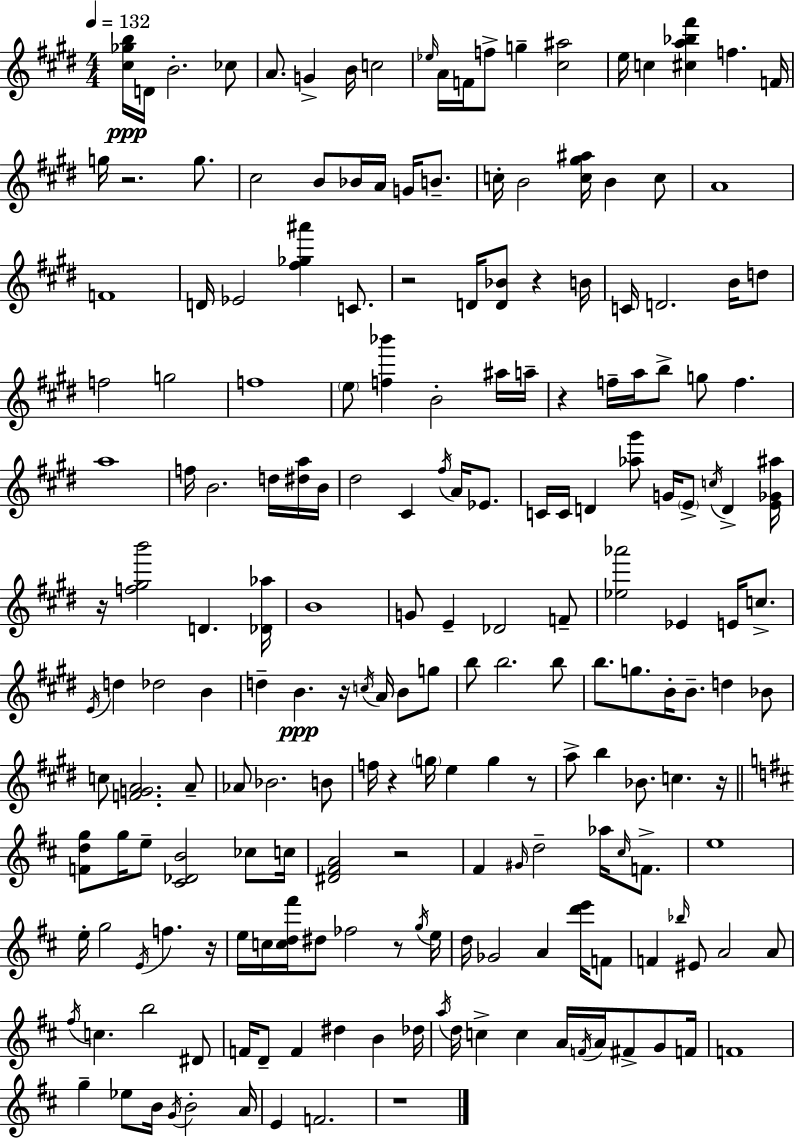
{
  \clef treble
  \numericTimeSignature
  \time 4/4
  \key e \major
  \tempo 4 = 132
  <cis'' ges'' b''>16\ppp d'16 b'2.-. ces''8 | a'8. g'4-> b'16 c''2 | \grace { ees''16 } a'16 f'16 f''8-> g''4-- <cis'' ais''>2 | e''16 c''4 <cis'' a'' bes'' fis'''>4 f''4. f'16 | \break g''16 r2. g''8. | cis''2 b'8 bes'16 a'16 g'16 b'8.-- | c''16-. b'2 <c'' gis'' ais''>16 b'4 c''8 | a'1 | \break f'1 | d'16 ees'2 <fis'' ges'' ais'''>4 c'8. | r2 d'16 <d' bes'>8 r4 b'16 | c'16 d'2. b'16 d''8 | \break f''2 g''2 | f''1 | \parenthesize e''8 <f'' bes'''>4 b'2-. ais''16 a''16-- | r4 f''16-- a''16 b''8-> g''8 f''4. | \break a''1 | f''16 b'2. d''16 <dis'' a''>16 b'16 | dis''2 cis'4 \acciaccatura { fis''16 } a'16 ees'8. | c'16 c'16 d'4 <aes'' gis'''>8 g'16 \parenthesize e'8-> \acciaccatura { c''16 } d'4-> <e' ges' ais''>16 | \break r16 <f'' gis'' b'''>2 d'4. <des' aes''>16 | b'1 | g'8 e'4-- des'2 f'8-- | <ees'' aes'''>2 ees'4 e'16 c''8.-> | \break \acciaccatura { e'16 } d''4 des''2 b'4 | d''4-- b'4.\ppp r16 \acciaccatura { c''16 } a'16 b'8 g''8 | b''8 b''2. b''8 | b''8. g''8. b'16-. b'8.-- d''4 bes'8 | \break c''8 <f' g' a'>2. a'8-- | aes'8 bes'2. b'8 | f''16 r4 \parenthesize g''16 e''4 g''4 r8 | a''8-> b''4 bes'8. c''4. r16 | \break \bar "||" \break \key d \major <f' d'' g''>8 g''16 e''8-- <cis' des' b'>2 ces''8 c''16 | <dis' fis' a'>2 r2 | fis'4 \grace { gis'16 } d''2-- aes''16 \grace { cis''16 } f'8.-> | e''1 | \break e''16-. g''2 \acciaccatura { e'16 } f''4. r16 | e''16 c''16 <c'' d'' fis'''>16 dis''8 fes''2 r8 \acciaccatura { g''16 } e''16 | d''16 ges'2 a'4 <d''' e'''>16 f'8 | f'4 \grace { bes''16 } eis'8 a'2 a'8 | \break \acciaccatura { fis''16 } c''4. b''2 dis'8 | f'16 d'8-- f'4 dis''4 b'4 des''16 | \acciaccatura { a''16 } d''16 c''4-> c''4 a'16 \acciaccatura { f'16 } a'16 fis'8-> g'8 f'16 | f'1 | \break g''4-- ees''8 b'16 \acciaccatura { g'16 } b'2-. a'16 | e'4 f'2. | r1 | \bar "|."
}